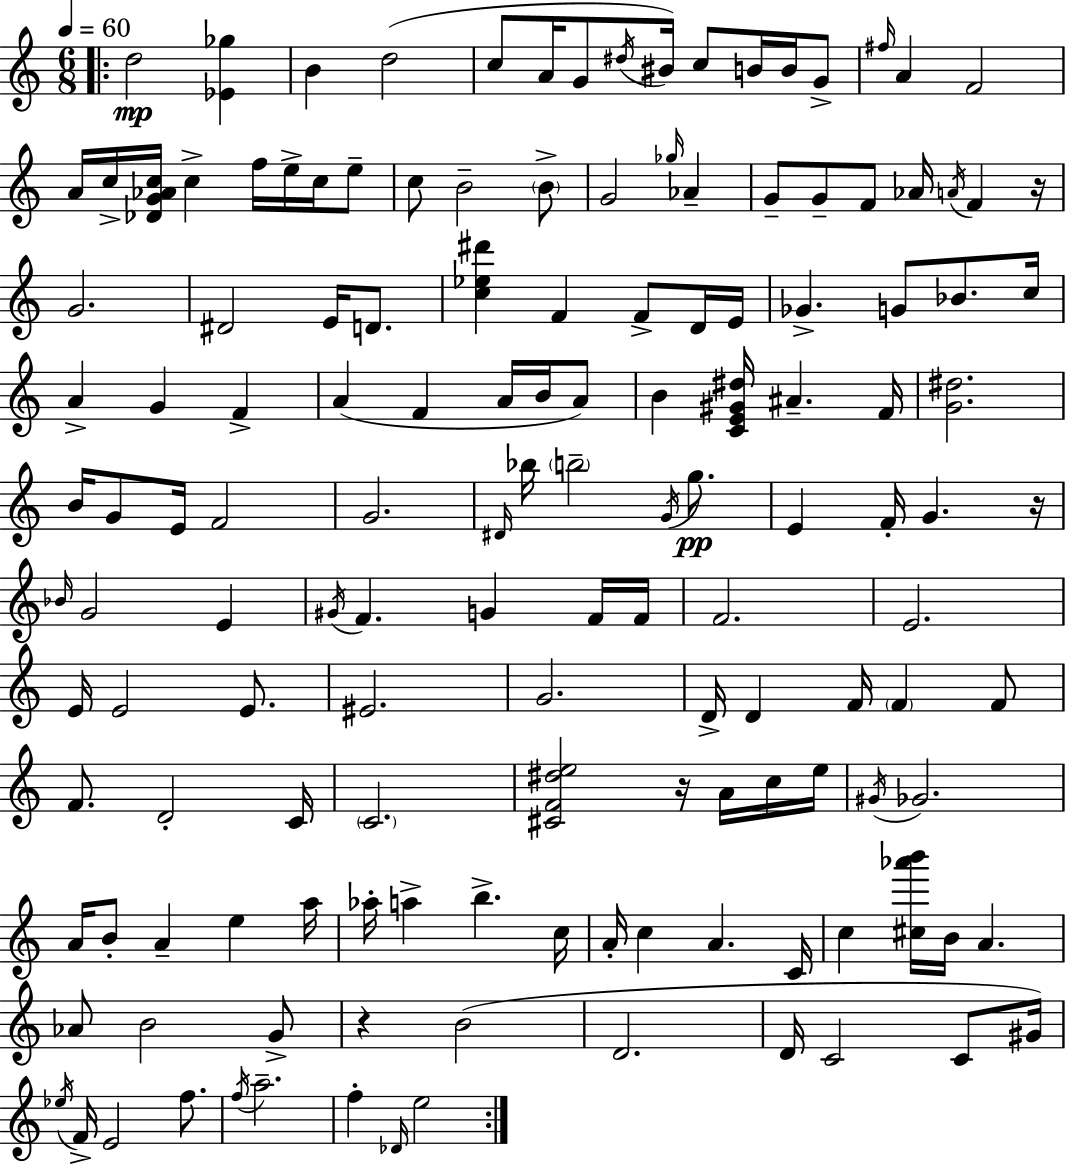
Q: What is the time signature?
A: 6/8